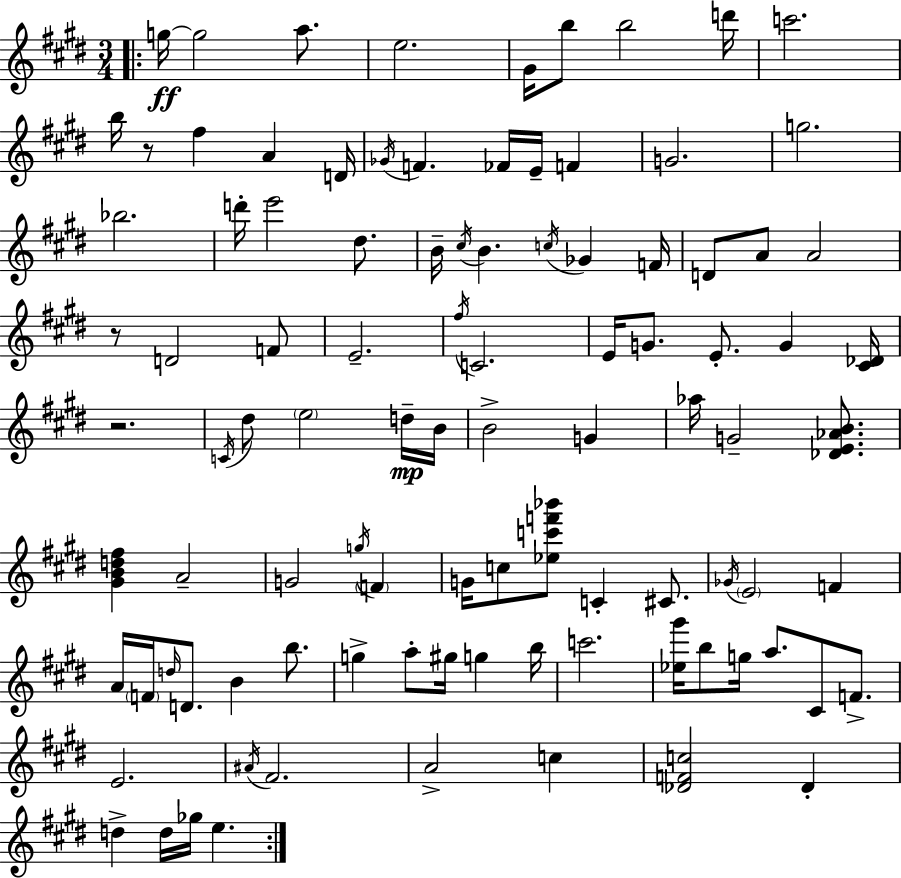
G5/s G5/h A5/e. E5/h. G#4/s B5/e B5/h D6/s C6/h. B5/s R/e F#5/q A4/q D4/s {Gb4/s} F4/q. Fb4/s E4/s F4/q G4/h. G5/h. Bb5/h. D6/s E6/h D#5/e. B4/s {C#5/s} B4/q. {C5/s} Gb4/q F4/s D4/e A4/e A4/h R/e D4/h F4/e E4/h. {F#5/s} C4/h. E4/s G4/e. E4/e. G4/q [C#4,Db4]/s R/h. {C4/s} D#5/e E5/h D5/s B4/s B4/h G4/q Ab5/s G4/h [Db4,E4,Ab4,B4]/e. [G#4,B4,D5,F#5]/q A4/h G4/h {G5/s} F4/q G4/s C5/e [Eb5,C6,F6,Bb6]/e C4/q C#4/e. {Gb4/s} E4/h F4/q A4/s F4/s {D5/s} D4/e. B4/q B5/e. G5/q A5/e G#5/s G5/q B5/s C6/h. [Eb5,G#6]/s B5/e G5/s A5/e. C#4/e F4/e. E4/h. {A#4/s} F#4/h. A4/h C5/q [Db4,F4,C5]/h Db4/q D5/q D5/s Gb5/s E5/q.